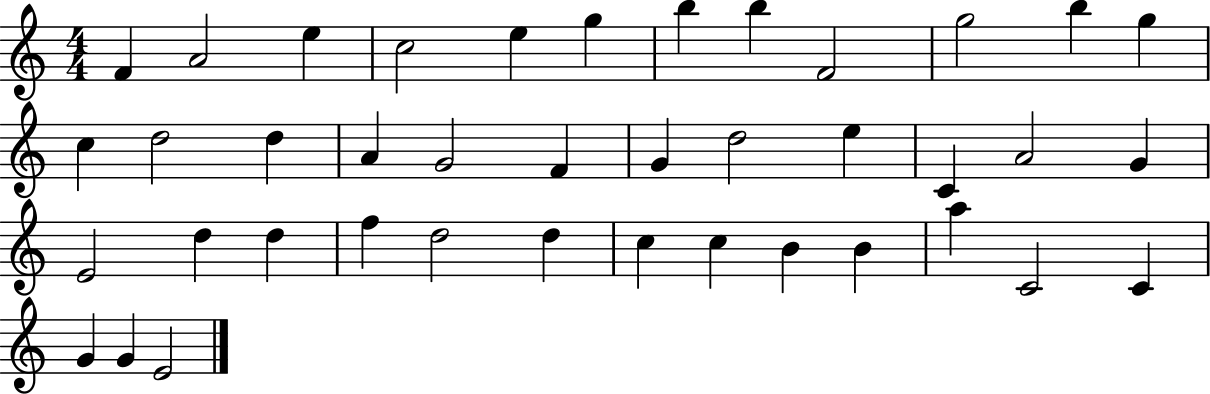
{
  \clef treble
  \numericTimeSignature
  \time 4/4
  \key c \major
  f'4 a'2 e''4 | c''2 e''4 g''4 | b''4 b''4 f'2 | g''2 b''4 g''4 | \break c''4 d''2 d''4 | a'4 g'2 f'4 | g'4 d''2 e''4 | c'4 a'2 g'4 | \break e'2 d''4 d''4 | f''4 d''2 d''4 | c''4 c''4 b'4 b'4 | a''4 c'2 c'4 | \break g'4 g'4 e'2 | \bar "|."
}